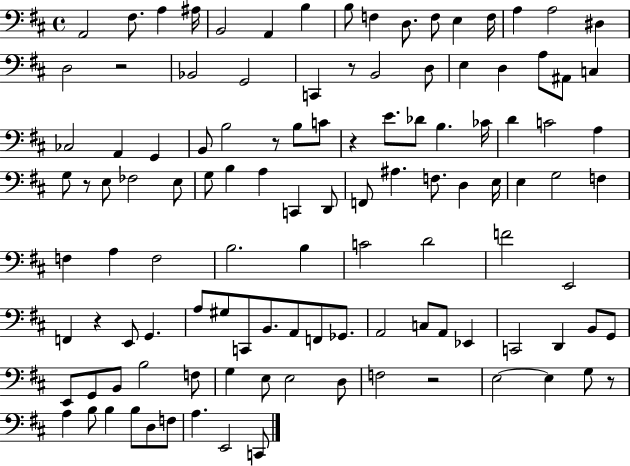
A2/h F#3/e. A3/q A#3/s B2/h A2/q B3/q B3/e F3/q D3/e. F3/e E3/q F3/s A3/q A3/h D#3/q D3/h R/h Bb2/h G2/h C2/q R/e B2/h D3/e E3/q D3/q A3/e A#2/e C3/q Cb3/h A2/q G2/q B2/e B3/h R/e B3/e C4/e R/q E4/e. Db4/e B3/q. Cb4/s D4/q C4/h A3/q G3/e R/e E3/e Fb3/h E3/e G3/e B3/q A3/q C2/q D2/e F2/e A#3/q. F3/e. D3/q E3/s E3/q G3/h F3/q F3/q A3/q F3/h B3/h. B3/q C4/h D4/h F4/h E2/h F2/q R/q E2/e G2/q. A3/e G#3/e C2/e B2/e. A2/e F2/e Gb2/e. A2/h C3/e A2/e Eb2/q C2/h D2/q B2/e G2/e E2/e G2/e B2/e B3/h F3/e G3/q E3/e E3/h D3/e F3/h R/h E3/h E3/q G3/e R/e A3/q B3/e B3/q B3/e D3/e F3/e A3/q. E2/h C2/e